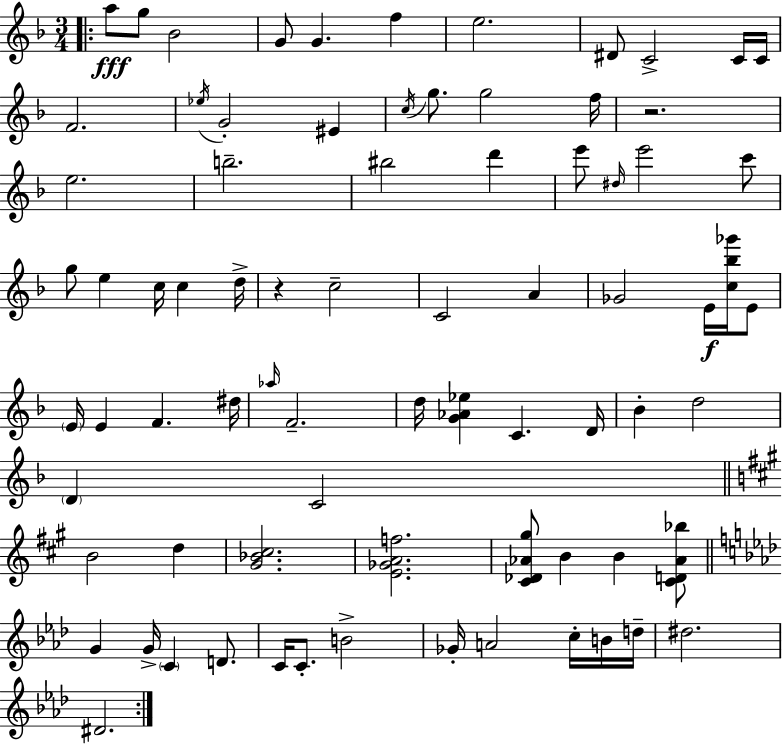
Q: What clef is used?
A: treble